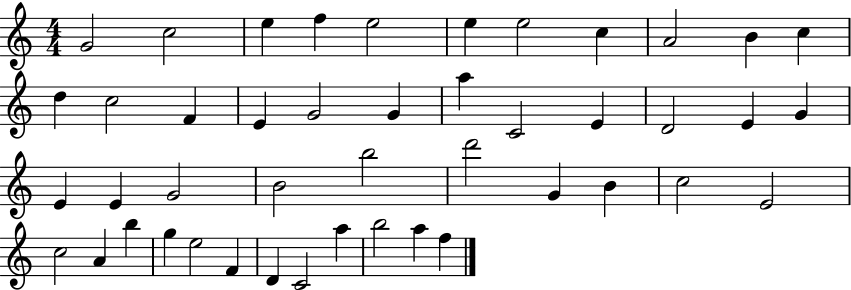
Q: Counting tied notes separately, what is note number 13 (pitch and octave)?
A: C5